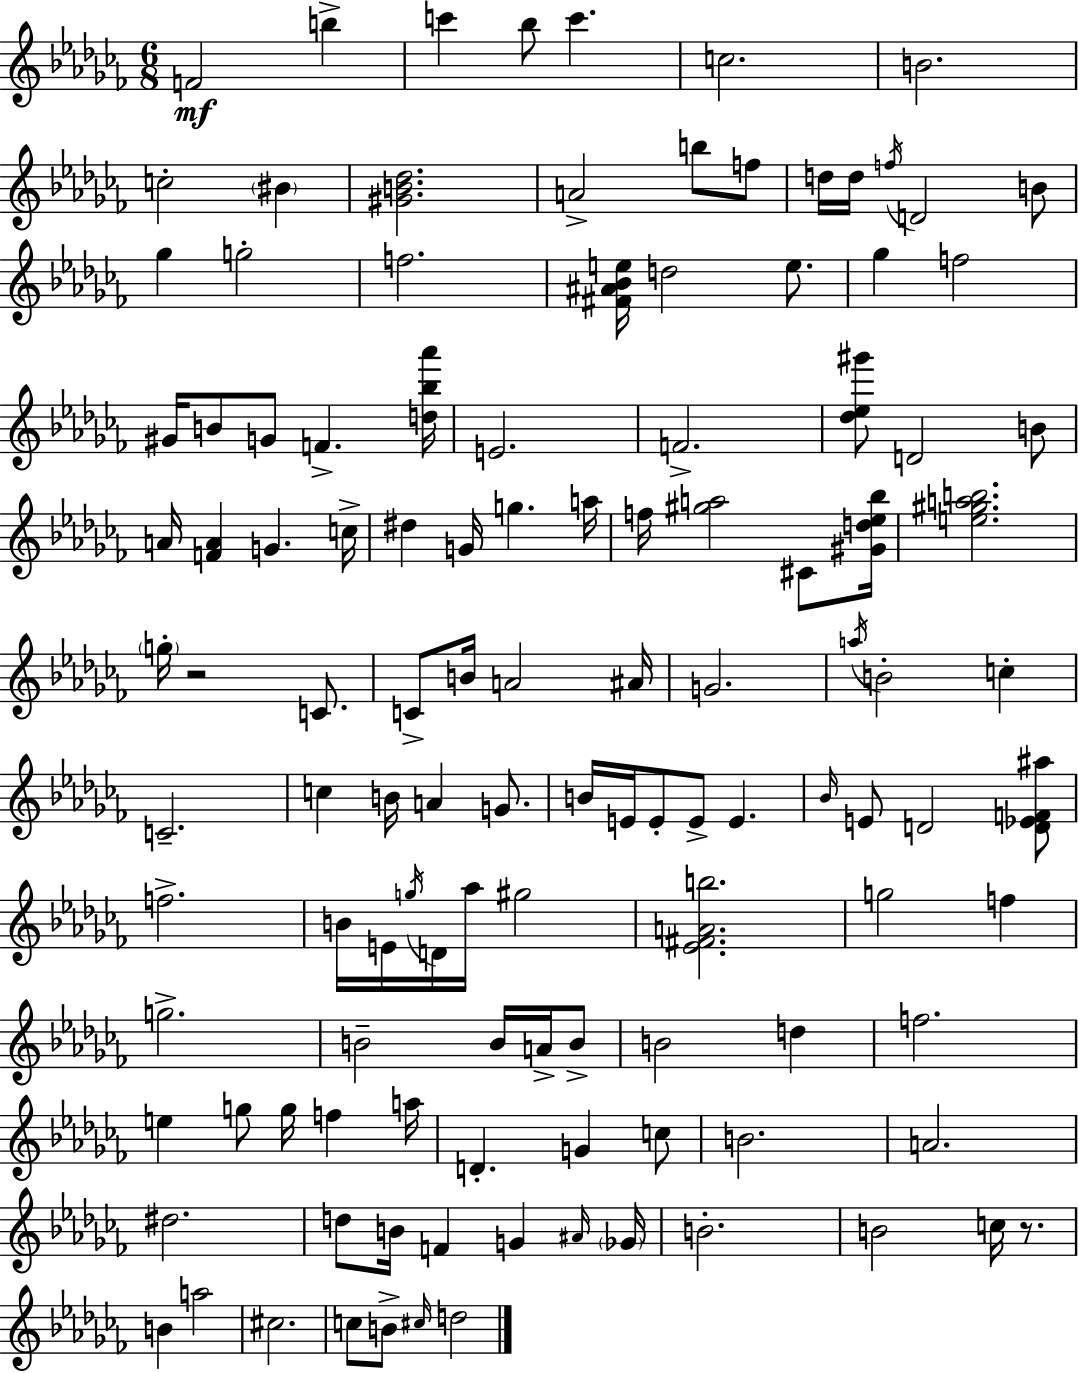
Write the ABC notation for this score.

X:1
T:
M:6/8
L:1/8
K:Abm
!mf!=F4 !accent!=b2 | =c'2 b =c'3 | =c6 | =B6 |
.=c4 ^B2 | [^G=Bd]6 | !accent!=A4 =b =f | =d/2 =d/2 {/=f/2} =D4 =B |
g2 .=g4 | =f6 | [^F^AB=e]/2 =d4 =e3/2 | g2 =f4 |
^G/2 =B =G !accent!=F3 [=d_ba']/2 | =E6 | !accent!=F6 | [de^g'] =D4 =B |
=A/2 [=F=A]2 =G3 !accent!=c/2 | ^d2 =G/2 =g3 =a/2 | =f/2 [^g=a]4 ^C [^G=deb]/2 | [=e^g=a=b]6 |
.=g/2 z4 =C3/2 | !accent!=C =B/2 =A4 ^A/2 | =G6 | {/=a/2} .=B4 .=c2 |
!tenuto!=C6 | =c2 =B/2 =A2 =G3/2 | =B/2 =E/2 .=E !accent!=E =E3 | {B/2} =E =D4 [=D_E=F^a] |
!accent!=f6 | =B/2 =E/2 {/=g/2} =D/2 a/2 ^g4 | [E^F=A=b]6 | =g4 =f2 |
!accent!=g6 | !tenuto!=B4 =B/2 !accent!=A/2 !accent!=B | =B4 =d2 | =f6 |
=e2 =g =g/2 =f2 =a/2 | .=D3 =G2 =c | =B6 | =A6 |
^d6 | =d =B/2 =F2 =G2 {^A/2} _G/2 | .=B6 | =B4 =c/2 z3/2 |
=B2 =a4 | ^c6 | =c !accent!=B {^c/2} =d4 |]